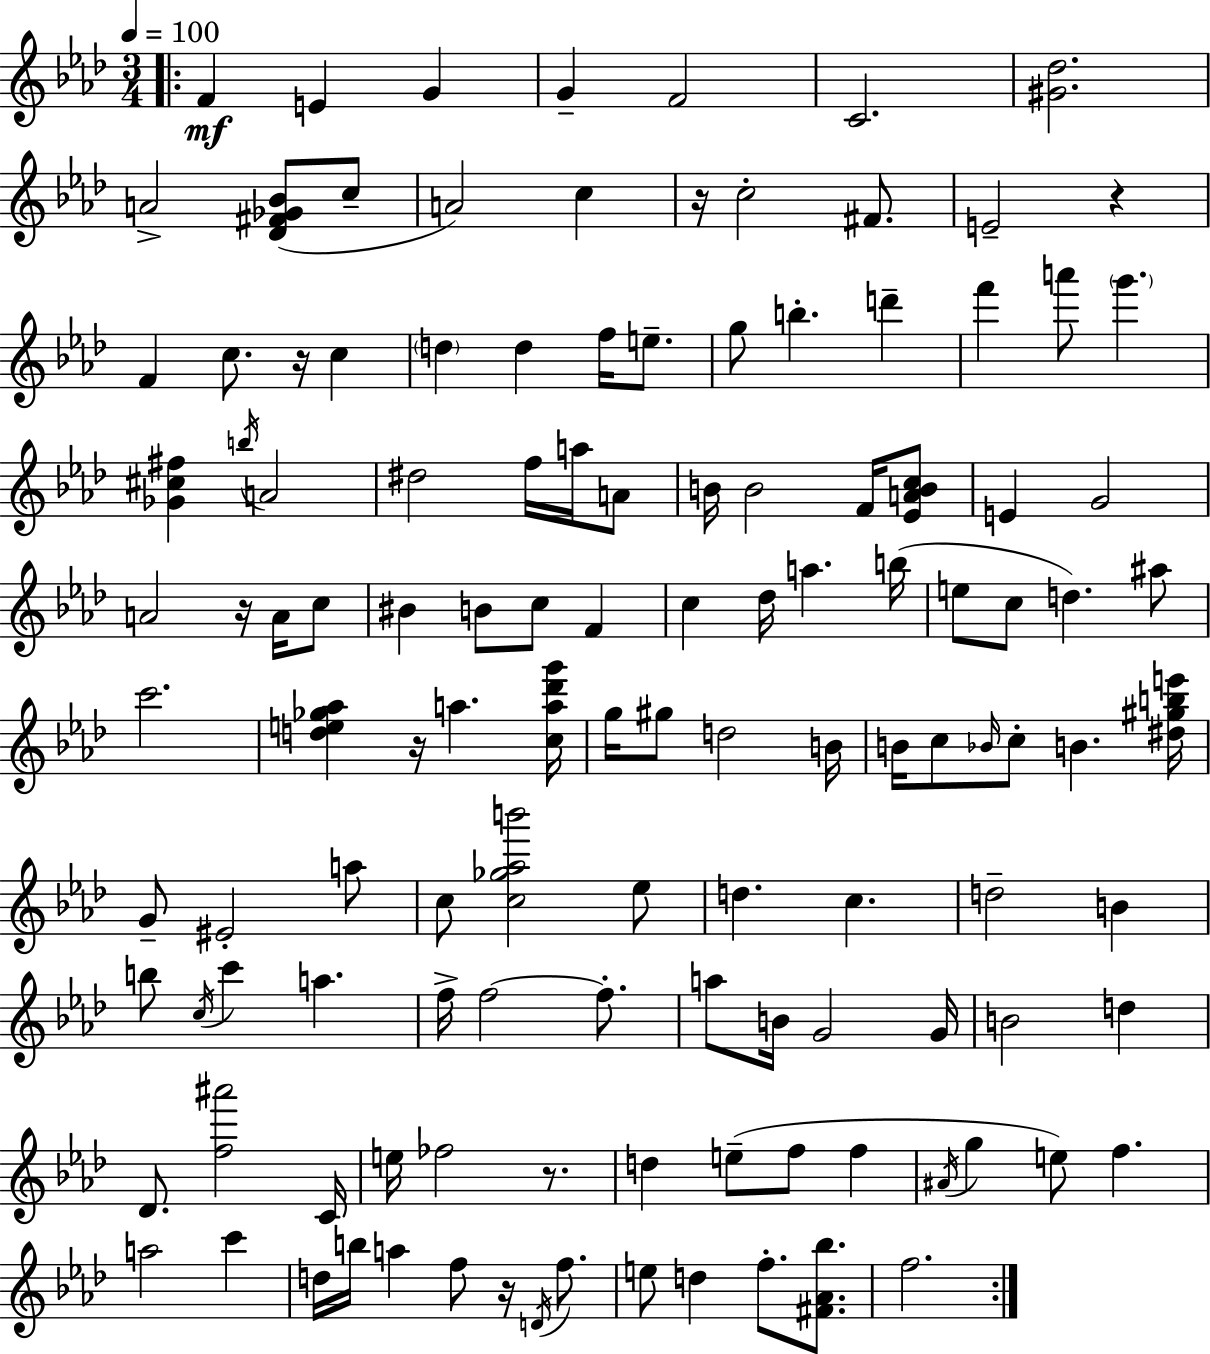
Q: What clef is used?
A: treble